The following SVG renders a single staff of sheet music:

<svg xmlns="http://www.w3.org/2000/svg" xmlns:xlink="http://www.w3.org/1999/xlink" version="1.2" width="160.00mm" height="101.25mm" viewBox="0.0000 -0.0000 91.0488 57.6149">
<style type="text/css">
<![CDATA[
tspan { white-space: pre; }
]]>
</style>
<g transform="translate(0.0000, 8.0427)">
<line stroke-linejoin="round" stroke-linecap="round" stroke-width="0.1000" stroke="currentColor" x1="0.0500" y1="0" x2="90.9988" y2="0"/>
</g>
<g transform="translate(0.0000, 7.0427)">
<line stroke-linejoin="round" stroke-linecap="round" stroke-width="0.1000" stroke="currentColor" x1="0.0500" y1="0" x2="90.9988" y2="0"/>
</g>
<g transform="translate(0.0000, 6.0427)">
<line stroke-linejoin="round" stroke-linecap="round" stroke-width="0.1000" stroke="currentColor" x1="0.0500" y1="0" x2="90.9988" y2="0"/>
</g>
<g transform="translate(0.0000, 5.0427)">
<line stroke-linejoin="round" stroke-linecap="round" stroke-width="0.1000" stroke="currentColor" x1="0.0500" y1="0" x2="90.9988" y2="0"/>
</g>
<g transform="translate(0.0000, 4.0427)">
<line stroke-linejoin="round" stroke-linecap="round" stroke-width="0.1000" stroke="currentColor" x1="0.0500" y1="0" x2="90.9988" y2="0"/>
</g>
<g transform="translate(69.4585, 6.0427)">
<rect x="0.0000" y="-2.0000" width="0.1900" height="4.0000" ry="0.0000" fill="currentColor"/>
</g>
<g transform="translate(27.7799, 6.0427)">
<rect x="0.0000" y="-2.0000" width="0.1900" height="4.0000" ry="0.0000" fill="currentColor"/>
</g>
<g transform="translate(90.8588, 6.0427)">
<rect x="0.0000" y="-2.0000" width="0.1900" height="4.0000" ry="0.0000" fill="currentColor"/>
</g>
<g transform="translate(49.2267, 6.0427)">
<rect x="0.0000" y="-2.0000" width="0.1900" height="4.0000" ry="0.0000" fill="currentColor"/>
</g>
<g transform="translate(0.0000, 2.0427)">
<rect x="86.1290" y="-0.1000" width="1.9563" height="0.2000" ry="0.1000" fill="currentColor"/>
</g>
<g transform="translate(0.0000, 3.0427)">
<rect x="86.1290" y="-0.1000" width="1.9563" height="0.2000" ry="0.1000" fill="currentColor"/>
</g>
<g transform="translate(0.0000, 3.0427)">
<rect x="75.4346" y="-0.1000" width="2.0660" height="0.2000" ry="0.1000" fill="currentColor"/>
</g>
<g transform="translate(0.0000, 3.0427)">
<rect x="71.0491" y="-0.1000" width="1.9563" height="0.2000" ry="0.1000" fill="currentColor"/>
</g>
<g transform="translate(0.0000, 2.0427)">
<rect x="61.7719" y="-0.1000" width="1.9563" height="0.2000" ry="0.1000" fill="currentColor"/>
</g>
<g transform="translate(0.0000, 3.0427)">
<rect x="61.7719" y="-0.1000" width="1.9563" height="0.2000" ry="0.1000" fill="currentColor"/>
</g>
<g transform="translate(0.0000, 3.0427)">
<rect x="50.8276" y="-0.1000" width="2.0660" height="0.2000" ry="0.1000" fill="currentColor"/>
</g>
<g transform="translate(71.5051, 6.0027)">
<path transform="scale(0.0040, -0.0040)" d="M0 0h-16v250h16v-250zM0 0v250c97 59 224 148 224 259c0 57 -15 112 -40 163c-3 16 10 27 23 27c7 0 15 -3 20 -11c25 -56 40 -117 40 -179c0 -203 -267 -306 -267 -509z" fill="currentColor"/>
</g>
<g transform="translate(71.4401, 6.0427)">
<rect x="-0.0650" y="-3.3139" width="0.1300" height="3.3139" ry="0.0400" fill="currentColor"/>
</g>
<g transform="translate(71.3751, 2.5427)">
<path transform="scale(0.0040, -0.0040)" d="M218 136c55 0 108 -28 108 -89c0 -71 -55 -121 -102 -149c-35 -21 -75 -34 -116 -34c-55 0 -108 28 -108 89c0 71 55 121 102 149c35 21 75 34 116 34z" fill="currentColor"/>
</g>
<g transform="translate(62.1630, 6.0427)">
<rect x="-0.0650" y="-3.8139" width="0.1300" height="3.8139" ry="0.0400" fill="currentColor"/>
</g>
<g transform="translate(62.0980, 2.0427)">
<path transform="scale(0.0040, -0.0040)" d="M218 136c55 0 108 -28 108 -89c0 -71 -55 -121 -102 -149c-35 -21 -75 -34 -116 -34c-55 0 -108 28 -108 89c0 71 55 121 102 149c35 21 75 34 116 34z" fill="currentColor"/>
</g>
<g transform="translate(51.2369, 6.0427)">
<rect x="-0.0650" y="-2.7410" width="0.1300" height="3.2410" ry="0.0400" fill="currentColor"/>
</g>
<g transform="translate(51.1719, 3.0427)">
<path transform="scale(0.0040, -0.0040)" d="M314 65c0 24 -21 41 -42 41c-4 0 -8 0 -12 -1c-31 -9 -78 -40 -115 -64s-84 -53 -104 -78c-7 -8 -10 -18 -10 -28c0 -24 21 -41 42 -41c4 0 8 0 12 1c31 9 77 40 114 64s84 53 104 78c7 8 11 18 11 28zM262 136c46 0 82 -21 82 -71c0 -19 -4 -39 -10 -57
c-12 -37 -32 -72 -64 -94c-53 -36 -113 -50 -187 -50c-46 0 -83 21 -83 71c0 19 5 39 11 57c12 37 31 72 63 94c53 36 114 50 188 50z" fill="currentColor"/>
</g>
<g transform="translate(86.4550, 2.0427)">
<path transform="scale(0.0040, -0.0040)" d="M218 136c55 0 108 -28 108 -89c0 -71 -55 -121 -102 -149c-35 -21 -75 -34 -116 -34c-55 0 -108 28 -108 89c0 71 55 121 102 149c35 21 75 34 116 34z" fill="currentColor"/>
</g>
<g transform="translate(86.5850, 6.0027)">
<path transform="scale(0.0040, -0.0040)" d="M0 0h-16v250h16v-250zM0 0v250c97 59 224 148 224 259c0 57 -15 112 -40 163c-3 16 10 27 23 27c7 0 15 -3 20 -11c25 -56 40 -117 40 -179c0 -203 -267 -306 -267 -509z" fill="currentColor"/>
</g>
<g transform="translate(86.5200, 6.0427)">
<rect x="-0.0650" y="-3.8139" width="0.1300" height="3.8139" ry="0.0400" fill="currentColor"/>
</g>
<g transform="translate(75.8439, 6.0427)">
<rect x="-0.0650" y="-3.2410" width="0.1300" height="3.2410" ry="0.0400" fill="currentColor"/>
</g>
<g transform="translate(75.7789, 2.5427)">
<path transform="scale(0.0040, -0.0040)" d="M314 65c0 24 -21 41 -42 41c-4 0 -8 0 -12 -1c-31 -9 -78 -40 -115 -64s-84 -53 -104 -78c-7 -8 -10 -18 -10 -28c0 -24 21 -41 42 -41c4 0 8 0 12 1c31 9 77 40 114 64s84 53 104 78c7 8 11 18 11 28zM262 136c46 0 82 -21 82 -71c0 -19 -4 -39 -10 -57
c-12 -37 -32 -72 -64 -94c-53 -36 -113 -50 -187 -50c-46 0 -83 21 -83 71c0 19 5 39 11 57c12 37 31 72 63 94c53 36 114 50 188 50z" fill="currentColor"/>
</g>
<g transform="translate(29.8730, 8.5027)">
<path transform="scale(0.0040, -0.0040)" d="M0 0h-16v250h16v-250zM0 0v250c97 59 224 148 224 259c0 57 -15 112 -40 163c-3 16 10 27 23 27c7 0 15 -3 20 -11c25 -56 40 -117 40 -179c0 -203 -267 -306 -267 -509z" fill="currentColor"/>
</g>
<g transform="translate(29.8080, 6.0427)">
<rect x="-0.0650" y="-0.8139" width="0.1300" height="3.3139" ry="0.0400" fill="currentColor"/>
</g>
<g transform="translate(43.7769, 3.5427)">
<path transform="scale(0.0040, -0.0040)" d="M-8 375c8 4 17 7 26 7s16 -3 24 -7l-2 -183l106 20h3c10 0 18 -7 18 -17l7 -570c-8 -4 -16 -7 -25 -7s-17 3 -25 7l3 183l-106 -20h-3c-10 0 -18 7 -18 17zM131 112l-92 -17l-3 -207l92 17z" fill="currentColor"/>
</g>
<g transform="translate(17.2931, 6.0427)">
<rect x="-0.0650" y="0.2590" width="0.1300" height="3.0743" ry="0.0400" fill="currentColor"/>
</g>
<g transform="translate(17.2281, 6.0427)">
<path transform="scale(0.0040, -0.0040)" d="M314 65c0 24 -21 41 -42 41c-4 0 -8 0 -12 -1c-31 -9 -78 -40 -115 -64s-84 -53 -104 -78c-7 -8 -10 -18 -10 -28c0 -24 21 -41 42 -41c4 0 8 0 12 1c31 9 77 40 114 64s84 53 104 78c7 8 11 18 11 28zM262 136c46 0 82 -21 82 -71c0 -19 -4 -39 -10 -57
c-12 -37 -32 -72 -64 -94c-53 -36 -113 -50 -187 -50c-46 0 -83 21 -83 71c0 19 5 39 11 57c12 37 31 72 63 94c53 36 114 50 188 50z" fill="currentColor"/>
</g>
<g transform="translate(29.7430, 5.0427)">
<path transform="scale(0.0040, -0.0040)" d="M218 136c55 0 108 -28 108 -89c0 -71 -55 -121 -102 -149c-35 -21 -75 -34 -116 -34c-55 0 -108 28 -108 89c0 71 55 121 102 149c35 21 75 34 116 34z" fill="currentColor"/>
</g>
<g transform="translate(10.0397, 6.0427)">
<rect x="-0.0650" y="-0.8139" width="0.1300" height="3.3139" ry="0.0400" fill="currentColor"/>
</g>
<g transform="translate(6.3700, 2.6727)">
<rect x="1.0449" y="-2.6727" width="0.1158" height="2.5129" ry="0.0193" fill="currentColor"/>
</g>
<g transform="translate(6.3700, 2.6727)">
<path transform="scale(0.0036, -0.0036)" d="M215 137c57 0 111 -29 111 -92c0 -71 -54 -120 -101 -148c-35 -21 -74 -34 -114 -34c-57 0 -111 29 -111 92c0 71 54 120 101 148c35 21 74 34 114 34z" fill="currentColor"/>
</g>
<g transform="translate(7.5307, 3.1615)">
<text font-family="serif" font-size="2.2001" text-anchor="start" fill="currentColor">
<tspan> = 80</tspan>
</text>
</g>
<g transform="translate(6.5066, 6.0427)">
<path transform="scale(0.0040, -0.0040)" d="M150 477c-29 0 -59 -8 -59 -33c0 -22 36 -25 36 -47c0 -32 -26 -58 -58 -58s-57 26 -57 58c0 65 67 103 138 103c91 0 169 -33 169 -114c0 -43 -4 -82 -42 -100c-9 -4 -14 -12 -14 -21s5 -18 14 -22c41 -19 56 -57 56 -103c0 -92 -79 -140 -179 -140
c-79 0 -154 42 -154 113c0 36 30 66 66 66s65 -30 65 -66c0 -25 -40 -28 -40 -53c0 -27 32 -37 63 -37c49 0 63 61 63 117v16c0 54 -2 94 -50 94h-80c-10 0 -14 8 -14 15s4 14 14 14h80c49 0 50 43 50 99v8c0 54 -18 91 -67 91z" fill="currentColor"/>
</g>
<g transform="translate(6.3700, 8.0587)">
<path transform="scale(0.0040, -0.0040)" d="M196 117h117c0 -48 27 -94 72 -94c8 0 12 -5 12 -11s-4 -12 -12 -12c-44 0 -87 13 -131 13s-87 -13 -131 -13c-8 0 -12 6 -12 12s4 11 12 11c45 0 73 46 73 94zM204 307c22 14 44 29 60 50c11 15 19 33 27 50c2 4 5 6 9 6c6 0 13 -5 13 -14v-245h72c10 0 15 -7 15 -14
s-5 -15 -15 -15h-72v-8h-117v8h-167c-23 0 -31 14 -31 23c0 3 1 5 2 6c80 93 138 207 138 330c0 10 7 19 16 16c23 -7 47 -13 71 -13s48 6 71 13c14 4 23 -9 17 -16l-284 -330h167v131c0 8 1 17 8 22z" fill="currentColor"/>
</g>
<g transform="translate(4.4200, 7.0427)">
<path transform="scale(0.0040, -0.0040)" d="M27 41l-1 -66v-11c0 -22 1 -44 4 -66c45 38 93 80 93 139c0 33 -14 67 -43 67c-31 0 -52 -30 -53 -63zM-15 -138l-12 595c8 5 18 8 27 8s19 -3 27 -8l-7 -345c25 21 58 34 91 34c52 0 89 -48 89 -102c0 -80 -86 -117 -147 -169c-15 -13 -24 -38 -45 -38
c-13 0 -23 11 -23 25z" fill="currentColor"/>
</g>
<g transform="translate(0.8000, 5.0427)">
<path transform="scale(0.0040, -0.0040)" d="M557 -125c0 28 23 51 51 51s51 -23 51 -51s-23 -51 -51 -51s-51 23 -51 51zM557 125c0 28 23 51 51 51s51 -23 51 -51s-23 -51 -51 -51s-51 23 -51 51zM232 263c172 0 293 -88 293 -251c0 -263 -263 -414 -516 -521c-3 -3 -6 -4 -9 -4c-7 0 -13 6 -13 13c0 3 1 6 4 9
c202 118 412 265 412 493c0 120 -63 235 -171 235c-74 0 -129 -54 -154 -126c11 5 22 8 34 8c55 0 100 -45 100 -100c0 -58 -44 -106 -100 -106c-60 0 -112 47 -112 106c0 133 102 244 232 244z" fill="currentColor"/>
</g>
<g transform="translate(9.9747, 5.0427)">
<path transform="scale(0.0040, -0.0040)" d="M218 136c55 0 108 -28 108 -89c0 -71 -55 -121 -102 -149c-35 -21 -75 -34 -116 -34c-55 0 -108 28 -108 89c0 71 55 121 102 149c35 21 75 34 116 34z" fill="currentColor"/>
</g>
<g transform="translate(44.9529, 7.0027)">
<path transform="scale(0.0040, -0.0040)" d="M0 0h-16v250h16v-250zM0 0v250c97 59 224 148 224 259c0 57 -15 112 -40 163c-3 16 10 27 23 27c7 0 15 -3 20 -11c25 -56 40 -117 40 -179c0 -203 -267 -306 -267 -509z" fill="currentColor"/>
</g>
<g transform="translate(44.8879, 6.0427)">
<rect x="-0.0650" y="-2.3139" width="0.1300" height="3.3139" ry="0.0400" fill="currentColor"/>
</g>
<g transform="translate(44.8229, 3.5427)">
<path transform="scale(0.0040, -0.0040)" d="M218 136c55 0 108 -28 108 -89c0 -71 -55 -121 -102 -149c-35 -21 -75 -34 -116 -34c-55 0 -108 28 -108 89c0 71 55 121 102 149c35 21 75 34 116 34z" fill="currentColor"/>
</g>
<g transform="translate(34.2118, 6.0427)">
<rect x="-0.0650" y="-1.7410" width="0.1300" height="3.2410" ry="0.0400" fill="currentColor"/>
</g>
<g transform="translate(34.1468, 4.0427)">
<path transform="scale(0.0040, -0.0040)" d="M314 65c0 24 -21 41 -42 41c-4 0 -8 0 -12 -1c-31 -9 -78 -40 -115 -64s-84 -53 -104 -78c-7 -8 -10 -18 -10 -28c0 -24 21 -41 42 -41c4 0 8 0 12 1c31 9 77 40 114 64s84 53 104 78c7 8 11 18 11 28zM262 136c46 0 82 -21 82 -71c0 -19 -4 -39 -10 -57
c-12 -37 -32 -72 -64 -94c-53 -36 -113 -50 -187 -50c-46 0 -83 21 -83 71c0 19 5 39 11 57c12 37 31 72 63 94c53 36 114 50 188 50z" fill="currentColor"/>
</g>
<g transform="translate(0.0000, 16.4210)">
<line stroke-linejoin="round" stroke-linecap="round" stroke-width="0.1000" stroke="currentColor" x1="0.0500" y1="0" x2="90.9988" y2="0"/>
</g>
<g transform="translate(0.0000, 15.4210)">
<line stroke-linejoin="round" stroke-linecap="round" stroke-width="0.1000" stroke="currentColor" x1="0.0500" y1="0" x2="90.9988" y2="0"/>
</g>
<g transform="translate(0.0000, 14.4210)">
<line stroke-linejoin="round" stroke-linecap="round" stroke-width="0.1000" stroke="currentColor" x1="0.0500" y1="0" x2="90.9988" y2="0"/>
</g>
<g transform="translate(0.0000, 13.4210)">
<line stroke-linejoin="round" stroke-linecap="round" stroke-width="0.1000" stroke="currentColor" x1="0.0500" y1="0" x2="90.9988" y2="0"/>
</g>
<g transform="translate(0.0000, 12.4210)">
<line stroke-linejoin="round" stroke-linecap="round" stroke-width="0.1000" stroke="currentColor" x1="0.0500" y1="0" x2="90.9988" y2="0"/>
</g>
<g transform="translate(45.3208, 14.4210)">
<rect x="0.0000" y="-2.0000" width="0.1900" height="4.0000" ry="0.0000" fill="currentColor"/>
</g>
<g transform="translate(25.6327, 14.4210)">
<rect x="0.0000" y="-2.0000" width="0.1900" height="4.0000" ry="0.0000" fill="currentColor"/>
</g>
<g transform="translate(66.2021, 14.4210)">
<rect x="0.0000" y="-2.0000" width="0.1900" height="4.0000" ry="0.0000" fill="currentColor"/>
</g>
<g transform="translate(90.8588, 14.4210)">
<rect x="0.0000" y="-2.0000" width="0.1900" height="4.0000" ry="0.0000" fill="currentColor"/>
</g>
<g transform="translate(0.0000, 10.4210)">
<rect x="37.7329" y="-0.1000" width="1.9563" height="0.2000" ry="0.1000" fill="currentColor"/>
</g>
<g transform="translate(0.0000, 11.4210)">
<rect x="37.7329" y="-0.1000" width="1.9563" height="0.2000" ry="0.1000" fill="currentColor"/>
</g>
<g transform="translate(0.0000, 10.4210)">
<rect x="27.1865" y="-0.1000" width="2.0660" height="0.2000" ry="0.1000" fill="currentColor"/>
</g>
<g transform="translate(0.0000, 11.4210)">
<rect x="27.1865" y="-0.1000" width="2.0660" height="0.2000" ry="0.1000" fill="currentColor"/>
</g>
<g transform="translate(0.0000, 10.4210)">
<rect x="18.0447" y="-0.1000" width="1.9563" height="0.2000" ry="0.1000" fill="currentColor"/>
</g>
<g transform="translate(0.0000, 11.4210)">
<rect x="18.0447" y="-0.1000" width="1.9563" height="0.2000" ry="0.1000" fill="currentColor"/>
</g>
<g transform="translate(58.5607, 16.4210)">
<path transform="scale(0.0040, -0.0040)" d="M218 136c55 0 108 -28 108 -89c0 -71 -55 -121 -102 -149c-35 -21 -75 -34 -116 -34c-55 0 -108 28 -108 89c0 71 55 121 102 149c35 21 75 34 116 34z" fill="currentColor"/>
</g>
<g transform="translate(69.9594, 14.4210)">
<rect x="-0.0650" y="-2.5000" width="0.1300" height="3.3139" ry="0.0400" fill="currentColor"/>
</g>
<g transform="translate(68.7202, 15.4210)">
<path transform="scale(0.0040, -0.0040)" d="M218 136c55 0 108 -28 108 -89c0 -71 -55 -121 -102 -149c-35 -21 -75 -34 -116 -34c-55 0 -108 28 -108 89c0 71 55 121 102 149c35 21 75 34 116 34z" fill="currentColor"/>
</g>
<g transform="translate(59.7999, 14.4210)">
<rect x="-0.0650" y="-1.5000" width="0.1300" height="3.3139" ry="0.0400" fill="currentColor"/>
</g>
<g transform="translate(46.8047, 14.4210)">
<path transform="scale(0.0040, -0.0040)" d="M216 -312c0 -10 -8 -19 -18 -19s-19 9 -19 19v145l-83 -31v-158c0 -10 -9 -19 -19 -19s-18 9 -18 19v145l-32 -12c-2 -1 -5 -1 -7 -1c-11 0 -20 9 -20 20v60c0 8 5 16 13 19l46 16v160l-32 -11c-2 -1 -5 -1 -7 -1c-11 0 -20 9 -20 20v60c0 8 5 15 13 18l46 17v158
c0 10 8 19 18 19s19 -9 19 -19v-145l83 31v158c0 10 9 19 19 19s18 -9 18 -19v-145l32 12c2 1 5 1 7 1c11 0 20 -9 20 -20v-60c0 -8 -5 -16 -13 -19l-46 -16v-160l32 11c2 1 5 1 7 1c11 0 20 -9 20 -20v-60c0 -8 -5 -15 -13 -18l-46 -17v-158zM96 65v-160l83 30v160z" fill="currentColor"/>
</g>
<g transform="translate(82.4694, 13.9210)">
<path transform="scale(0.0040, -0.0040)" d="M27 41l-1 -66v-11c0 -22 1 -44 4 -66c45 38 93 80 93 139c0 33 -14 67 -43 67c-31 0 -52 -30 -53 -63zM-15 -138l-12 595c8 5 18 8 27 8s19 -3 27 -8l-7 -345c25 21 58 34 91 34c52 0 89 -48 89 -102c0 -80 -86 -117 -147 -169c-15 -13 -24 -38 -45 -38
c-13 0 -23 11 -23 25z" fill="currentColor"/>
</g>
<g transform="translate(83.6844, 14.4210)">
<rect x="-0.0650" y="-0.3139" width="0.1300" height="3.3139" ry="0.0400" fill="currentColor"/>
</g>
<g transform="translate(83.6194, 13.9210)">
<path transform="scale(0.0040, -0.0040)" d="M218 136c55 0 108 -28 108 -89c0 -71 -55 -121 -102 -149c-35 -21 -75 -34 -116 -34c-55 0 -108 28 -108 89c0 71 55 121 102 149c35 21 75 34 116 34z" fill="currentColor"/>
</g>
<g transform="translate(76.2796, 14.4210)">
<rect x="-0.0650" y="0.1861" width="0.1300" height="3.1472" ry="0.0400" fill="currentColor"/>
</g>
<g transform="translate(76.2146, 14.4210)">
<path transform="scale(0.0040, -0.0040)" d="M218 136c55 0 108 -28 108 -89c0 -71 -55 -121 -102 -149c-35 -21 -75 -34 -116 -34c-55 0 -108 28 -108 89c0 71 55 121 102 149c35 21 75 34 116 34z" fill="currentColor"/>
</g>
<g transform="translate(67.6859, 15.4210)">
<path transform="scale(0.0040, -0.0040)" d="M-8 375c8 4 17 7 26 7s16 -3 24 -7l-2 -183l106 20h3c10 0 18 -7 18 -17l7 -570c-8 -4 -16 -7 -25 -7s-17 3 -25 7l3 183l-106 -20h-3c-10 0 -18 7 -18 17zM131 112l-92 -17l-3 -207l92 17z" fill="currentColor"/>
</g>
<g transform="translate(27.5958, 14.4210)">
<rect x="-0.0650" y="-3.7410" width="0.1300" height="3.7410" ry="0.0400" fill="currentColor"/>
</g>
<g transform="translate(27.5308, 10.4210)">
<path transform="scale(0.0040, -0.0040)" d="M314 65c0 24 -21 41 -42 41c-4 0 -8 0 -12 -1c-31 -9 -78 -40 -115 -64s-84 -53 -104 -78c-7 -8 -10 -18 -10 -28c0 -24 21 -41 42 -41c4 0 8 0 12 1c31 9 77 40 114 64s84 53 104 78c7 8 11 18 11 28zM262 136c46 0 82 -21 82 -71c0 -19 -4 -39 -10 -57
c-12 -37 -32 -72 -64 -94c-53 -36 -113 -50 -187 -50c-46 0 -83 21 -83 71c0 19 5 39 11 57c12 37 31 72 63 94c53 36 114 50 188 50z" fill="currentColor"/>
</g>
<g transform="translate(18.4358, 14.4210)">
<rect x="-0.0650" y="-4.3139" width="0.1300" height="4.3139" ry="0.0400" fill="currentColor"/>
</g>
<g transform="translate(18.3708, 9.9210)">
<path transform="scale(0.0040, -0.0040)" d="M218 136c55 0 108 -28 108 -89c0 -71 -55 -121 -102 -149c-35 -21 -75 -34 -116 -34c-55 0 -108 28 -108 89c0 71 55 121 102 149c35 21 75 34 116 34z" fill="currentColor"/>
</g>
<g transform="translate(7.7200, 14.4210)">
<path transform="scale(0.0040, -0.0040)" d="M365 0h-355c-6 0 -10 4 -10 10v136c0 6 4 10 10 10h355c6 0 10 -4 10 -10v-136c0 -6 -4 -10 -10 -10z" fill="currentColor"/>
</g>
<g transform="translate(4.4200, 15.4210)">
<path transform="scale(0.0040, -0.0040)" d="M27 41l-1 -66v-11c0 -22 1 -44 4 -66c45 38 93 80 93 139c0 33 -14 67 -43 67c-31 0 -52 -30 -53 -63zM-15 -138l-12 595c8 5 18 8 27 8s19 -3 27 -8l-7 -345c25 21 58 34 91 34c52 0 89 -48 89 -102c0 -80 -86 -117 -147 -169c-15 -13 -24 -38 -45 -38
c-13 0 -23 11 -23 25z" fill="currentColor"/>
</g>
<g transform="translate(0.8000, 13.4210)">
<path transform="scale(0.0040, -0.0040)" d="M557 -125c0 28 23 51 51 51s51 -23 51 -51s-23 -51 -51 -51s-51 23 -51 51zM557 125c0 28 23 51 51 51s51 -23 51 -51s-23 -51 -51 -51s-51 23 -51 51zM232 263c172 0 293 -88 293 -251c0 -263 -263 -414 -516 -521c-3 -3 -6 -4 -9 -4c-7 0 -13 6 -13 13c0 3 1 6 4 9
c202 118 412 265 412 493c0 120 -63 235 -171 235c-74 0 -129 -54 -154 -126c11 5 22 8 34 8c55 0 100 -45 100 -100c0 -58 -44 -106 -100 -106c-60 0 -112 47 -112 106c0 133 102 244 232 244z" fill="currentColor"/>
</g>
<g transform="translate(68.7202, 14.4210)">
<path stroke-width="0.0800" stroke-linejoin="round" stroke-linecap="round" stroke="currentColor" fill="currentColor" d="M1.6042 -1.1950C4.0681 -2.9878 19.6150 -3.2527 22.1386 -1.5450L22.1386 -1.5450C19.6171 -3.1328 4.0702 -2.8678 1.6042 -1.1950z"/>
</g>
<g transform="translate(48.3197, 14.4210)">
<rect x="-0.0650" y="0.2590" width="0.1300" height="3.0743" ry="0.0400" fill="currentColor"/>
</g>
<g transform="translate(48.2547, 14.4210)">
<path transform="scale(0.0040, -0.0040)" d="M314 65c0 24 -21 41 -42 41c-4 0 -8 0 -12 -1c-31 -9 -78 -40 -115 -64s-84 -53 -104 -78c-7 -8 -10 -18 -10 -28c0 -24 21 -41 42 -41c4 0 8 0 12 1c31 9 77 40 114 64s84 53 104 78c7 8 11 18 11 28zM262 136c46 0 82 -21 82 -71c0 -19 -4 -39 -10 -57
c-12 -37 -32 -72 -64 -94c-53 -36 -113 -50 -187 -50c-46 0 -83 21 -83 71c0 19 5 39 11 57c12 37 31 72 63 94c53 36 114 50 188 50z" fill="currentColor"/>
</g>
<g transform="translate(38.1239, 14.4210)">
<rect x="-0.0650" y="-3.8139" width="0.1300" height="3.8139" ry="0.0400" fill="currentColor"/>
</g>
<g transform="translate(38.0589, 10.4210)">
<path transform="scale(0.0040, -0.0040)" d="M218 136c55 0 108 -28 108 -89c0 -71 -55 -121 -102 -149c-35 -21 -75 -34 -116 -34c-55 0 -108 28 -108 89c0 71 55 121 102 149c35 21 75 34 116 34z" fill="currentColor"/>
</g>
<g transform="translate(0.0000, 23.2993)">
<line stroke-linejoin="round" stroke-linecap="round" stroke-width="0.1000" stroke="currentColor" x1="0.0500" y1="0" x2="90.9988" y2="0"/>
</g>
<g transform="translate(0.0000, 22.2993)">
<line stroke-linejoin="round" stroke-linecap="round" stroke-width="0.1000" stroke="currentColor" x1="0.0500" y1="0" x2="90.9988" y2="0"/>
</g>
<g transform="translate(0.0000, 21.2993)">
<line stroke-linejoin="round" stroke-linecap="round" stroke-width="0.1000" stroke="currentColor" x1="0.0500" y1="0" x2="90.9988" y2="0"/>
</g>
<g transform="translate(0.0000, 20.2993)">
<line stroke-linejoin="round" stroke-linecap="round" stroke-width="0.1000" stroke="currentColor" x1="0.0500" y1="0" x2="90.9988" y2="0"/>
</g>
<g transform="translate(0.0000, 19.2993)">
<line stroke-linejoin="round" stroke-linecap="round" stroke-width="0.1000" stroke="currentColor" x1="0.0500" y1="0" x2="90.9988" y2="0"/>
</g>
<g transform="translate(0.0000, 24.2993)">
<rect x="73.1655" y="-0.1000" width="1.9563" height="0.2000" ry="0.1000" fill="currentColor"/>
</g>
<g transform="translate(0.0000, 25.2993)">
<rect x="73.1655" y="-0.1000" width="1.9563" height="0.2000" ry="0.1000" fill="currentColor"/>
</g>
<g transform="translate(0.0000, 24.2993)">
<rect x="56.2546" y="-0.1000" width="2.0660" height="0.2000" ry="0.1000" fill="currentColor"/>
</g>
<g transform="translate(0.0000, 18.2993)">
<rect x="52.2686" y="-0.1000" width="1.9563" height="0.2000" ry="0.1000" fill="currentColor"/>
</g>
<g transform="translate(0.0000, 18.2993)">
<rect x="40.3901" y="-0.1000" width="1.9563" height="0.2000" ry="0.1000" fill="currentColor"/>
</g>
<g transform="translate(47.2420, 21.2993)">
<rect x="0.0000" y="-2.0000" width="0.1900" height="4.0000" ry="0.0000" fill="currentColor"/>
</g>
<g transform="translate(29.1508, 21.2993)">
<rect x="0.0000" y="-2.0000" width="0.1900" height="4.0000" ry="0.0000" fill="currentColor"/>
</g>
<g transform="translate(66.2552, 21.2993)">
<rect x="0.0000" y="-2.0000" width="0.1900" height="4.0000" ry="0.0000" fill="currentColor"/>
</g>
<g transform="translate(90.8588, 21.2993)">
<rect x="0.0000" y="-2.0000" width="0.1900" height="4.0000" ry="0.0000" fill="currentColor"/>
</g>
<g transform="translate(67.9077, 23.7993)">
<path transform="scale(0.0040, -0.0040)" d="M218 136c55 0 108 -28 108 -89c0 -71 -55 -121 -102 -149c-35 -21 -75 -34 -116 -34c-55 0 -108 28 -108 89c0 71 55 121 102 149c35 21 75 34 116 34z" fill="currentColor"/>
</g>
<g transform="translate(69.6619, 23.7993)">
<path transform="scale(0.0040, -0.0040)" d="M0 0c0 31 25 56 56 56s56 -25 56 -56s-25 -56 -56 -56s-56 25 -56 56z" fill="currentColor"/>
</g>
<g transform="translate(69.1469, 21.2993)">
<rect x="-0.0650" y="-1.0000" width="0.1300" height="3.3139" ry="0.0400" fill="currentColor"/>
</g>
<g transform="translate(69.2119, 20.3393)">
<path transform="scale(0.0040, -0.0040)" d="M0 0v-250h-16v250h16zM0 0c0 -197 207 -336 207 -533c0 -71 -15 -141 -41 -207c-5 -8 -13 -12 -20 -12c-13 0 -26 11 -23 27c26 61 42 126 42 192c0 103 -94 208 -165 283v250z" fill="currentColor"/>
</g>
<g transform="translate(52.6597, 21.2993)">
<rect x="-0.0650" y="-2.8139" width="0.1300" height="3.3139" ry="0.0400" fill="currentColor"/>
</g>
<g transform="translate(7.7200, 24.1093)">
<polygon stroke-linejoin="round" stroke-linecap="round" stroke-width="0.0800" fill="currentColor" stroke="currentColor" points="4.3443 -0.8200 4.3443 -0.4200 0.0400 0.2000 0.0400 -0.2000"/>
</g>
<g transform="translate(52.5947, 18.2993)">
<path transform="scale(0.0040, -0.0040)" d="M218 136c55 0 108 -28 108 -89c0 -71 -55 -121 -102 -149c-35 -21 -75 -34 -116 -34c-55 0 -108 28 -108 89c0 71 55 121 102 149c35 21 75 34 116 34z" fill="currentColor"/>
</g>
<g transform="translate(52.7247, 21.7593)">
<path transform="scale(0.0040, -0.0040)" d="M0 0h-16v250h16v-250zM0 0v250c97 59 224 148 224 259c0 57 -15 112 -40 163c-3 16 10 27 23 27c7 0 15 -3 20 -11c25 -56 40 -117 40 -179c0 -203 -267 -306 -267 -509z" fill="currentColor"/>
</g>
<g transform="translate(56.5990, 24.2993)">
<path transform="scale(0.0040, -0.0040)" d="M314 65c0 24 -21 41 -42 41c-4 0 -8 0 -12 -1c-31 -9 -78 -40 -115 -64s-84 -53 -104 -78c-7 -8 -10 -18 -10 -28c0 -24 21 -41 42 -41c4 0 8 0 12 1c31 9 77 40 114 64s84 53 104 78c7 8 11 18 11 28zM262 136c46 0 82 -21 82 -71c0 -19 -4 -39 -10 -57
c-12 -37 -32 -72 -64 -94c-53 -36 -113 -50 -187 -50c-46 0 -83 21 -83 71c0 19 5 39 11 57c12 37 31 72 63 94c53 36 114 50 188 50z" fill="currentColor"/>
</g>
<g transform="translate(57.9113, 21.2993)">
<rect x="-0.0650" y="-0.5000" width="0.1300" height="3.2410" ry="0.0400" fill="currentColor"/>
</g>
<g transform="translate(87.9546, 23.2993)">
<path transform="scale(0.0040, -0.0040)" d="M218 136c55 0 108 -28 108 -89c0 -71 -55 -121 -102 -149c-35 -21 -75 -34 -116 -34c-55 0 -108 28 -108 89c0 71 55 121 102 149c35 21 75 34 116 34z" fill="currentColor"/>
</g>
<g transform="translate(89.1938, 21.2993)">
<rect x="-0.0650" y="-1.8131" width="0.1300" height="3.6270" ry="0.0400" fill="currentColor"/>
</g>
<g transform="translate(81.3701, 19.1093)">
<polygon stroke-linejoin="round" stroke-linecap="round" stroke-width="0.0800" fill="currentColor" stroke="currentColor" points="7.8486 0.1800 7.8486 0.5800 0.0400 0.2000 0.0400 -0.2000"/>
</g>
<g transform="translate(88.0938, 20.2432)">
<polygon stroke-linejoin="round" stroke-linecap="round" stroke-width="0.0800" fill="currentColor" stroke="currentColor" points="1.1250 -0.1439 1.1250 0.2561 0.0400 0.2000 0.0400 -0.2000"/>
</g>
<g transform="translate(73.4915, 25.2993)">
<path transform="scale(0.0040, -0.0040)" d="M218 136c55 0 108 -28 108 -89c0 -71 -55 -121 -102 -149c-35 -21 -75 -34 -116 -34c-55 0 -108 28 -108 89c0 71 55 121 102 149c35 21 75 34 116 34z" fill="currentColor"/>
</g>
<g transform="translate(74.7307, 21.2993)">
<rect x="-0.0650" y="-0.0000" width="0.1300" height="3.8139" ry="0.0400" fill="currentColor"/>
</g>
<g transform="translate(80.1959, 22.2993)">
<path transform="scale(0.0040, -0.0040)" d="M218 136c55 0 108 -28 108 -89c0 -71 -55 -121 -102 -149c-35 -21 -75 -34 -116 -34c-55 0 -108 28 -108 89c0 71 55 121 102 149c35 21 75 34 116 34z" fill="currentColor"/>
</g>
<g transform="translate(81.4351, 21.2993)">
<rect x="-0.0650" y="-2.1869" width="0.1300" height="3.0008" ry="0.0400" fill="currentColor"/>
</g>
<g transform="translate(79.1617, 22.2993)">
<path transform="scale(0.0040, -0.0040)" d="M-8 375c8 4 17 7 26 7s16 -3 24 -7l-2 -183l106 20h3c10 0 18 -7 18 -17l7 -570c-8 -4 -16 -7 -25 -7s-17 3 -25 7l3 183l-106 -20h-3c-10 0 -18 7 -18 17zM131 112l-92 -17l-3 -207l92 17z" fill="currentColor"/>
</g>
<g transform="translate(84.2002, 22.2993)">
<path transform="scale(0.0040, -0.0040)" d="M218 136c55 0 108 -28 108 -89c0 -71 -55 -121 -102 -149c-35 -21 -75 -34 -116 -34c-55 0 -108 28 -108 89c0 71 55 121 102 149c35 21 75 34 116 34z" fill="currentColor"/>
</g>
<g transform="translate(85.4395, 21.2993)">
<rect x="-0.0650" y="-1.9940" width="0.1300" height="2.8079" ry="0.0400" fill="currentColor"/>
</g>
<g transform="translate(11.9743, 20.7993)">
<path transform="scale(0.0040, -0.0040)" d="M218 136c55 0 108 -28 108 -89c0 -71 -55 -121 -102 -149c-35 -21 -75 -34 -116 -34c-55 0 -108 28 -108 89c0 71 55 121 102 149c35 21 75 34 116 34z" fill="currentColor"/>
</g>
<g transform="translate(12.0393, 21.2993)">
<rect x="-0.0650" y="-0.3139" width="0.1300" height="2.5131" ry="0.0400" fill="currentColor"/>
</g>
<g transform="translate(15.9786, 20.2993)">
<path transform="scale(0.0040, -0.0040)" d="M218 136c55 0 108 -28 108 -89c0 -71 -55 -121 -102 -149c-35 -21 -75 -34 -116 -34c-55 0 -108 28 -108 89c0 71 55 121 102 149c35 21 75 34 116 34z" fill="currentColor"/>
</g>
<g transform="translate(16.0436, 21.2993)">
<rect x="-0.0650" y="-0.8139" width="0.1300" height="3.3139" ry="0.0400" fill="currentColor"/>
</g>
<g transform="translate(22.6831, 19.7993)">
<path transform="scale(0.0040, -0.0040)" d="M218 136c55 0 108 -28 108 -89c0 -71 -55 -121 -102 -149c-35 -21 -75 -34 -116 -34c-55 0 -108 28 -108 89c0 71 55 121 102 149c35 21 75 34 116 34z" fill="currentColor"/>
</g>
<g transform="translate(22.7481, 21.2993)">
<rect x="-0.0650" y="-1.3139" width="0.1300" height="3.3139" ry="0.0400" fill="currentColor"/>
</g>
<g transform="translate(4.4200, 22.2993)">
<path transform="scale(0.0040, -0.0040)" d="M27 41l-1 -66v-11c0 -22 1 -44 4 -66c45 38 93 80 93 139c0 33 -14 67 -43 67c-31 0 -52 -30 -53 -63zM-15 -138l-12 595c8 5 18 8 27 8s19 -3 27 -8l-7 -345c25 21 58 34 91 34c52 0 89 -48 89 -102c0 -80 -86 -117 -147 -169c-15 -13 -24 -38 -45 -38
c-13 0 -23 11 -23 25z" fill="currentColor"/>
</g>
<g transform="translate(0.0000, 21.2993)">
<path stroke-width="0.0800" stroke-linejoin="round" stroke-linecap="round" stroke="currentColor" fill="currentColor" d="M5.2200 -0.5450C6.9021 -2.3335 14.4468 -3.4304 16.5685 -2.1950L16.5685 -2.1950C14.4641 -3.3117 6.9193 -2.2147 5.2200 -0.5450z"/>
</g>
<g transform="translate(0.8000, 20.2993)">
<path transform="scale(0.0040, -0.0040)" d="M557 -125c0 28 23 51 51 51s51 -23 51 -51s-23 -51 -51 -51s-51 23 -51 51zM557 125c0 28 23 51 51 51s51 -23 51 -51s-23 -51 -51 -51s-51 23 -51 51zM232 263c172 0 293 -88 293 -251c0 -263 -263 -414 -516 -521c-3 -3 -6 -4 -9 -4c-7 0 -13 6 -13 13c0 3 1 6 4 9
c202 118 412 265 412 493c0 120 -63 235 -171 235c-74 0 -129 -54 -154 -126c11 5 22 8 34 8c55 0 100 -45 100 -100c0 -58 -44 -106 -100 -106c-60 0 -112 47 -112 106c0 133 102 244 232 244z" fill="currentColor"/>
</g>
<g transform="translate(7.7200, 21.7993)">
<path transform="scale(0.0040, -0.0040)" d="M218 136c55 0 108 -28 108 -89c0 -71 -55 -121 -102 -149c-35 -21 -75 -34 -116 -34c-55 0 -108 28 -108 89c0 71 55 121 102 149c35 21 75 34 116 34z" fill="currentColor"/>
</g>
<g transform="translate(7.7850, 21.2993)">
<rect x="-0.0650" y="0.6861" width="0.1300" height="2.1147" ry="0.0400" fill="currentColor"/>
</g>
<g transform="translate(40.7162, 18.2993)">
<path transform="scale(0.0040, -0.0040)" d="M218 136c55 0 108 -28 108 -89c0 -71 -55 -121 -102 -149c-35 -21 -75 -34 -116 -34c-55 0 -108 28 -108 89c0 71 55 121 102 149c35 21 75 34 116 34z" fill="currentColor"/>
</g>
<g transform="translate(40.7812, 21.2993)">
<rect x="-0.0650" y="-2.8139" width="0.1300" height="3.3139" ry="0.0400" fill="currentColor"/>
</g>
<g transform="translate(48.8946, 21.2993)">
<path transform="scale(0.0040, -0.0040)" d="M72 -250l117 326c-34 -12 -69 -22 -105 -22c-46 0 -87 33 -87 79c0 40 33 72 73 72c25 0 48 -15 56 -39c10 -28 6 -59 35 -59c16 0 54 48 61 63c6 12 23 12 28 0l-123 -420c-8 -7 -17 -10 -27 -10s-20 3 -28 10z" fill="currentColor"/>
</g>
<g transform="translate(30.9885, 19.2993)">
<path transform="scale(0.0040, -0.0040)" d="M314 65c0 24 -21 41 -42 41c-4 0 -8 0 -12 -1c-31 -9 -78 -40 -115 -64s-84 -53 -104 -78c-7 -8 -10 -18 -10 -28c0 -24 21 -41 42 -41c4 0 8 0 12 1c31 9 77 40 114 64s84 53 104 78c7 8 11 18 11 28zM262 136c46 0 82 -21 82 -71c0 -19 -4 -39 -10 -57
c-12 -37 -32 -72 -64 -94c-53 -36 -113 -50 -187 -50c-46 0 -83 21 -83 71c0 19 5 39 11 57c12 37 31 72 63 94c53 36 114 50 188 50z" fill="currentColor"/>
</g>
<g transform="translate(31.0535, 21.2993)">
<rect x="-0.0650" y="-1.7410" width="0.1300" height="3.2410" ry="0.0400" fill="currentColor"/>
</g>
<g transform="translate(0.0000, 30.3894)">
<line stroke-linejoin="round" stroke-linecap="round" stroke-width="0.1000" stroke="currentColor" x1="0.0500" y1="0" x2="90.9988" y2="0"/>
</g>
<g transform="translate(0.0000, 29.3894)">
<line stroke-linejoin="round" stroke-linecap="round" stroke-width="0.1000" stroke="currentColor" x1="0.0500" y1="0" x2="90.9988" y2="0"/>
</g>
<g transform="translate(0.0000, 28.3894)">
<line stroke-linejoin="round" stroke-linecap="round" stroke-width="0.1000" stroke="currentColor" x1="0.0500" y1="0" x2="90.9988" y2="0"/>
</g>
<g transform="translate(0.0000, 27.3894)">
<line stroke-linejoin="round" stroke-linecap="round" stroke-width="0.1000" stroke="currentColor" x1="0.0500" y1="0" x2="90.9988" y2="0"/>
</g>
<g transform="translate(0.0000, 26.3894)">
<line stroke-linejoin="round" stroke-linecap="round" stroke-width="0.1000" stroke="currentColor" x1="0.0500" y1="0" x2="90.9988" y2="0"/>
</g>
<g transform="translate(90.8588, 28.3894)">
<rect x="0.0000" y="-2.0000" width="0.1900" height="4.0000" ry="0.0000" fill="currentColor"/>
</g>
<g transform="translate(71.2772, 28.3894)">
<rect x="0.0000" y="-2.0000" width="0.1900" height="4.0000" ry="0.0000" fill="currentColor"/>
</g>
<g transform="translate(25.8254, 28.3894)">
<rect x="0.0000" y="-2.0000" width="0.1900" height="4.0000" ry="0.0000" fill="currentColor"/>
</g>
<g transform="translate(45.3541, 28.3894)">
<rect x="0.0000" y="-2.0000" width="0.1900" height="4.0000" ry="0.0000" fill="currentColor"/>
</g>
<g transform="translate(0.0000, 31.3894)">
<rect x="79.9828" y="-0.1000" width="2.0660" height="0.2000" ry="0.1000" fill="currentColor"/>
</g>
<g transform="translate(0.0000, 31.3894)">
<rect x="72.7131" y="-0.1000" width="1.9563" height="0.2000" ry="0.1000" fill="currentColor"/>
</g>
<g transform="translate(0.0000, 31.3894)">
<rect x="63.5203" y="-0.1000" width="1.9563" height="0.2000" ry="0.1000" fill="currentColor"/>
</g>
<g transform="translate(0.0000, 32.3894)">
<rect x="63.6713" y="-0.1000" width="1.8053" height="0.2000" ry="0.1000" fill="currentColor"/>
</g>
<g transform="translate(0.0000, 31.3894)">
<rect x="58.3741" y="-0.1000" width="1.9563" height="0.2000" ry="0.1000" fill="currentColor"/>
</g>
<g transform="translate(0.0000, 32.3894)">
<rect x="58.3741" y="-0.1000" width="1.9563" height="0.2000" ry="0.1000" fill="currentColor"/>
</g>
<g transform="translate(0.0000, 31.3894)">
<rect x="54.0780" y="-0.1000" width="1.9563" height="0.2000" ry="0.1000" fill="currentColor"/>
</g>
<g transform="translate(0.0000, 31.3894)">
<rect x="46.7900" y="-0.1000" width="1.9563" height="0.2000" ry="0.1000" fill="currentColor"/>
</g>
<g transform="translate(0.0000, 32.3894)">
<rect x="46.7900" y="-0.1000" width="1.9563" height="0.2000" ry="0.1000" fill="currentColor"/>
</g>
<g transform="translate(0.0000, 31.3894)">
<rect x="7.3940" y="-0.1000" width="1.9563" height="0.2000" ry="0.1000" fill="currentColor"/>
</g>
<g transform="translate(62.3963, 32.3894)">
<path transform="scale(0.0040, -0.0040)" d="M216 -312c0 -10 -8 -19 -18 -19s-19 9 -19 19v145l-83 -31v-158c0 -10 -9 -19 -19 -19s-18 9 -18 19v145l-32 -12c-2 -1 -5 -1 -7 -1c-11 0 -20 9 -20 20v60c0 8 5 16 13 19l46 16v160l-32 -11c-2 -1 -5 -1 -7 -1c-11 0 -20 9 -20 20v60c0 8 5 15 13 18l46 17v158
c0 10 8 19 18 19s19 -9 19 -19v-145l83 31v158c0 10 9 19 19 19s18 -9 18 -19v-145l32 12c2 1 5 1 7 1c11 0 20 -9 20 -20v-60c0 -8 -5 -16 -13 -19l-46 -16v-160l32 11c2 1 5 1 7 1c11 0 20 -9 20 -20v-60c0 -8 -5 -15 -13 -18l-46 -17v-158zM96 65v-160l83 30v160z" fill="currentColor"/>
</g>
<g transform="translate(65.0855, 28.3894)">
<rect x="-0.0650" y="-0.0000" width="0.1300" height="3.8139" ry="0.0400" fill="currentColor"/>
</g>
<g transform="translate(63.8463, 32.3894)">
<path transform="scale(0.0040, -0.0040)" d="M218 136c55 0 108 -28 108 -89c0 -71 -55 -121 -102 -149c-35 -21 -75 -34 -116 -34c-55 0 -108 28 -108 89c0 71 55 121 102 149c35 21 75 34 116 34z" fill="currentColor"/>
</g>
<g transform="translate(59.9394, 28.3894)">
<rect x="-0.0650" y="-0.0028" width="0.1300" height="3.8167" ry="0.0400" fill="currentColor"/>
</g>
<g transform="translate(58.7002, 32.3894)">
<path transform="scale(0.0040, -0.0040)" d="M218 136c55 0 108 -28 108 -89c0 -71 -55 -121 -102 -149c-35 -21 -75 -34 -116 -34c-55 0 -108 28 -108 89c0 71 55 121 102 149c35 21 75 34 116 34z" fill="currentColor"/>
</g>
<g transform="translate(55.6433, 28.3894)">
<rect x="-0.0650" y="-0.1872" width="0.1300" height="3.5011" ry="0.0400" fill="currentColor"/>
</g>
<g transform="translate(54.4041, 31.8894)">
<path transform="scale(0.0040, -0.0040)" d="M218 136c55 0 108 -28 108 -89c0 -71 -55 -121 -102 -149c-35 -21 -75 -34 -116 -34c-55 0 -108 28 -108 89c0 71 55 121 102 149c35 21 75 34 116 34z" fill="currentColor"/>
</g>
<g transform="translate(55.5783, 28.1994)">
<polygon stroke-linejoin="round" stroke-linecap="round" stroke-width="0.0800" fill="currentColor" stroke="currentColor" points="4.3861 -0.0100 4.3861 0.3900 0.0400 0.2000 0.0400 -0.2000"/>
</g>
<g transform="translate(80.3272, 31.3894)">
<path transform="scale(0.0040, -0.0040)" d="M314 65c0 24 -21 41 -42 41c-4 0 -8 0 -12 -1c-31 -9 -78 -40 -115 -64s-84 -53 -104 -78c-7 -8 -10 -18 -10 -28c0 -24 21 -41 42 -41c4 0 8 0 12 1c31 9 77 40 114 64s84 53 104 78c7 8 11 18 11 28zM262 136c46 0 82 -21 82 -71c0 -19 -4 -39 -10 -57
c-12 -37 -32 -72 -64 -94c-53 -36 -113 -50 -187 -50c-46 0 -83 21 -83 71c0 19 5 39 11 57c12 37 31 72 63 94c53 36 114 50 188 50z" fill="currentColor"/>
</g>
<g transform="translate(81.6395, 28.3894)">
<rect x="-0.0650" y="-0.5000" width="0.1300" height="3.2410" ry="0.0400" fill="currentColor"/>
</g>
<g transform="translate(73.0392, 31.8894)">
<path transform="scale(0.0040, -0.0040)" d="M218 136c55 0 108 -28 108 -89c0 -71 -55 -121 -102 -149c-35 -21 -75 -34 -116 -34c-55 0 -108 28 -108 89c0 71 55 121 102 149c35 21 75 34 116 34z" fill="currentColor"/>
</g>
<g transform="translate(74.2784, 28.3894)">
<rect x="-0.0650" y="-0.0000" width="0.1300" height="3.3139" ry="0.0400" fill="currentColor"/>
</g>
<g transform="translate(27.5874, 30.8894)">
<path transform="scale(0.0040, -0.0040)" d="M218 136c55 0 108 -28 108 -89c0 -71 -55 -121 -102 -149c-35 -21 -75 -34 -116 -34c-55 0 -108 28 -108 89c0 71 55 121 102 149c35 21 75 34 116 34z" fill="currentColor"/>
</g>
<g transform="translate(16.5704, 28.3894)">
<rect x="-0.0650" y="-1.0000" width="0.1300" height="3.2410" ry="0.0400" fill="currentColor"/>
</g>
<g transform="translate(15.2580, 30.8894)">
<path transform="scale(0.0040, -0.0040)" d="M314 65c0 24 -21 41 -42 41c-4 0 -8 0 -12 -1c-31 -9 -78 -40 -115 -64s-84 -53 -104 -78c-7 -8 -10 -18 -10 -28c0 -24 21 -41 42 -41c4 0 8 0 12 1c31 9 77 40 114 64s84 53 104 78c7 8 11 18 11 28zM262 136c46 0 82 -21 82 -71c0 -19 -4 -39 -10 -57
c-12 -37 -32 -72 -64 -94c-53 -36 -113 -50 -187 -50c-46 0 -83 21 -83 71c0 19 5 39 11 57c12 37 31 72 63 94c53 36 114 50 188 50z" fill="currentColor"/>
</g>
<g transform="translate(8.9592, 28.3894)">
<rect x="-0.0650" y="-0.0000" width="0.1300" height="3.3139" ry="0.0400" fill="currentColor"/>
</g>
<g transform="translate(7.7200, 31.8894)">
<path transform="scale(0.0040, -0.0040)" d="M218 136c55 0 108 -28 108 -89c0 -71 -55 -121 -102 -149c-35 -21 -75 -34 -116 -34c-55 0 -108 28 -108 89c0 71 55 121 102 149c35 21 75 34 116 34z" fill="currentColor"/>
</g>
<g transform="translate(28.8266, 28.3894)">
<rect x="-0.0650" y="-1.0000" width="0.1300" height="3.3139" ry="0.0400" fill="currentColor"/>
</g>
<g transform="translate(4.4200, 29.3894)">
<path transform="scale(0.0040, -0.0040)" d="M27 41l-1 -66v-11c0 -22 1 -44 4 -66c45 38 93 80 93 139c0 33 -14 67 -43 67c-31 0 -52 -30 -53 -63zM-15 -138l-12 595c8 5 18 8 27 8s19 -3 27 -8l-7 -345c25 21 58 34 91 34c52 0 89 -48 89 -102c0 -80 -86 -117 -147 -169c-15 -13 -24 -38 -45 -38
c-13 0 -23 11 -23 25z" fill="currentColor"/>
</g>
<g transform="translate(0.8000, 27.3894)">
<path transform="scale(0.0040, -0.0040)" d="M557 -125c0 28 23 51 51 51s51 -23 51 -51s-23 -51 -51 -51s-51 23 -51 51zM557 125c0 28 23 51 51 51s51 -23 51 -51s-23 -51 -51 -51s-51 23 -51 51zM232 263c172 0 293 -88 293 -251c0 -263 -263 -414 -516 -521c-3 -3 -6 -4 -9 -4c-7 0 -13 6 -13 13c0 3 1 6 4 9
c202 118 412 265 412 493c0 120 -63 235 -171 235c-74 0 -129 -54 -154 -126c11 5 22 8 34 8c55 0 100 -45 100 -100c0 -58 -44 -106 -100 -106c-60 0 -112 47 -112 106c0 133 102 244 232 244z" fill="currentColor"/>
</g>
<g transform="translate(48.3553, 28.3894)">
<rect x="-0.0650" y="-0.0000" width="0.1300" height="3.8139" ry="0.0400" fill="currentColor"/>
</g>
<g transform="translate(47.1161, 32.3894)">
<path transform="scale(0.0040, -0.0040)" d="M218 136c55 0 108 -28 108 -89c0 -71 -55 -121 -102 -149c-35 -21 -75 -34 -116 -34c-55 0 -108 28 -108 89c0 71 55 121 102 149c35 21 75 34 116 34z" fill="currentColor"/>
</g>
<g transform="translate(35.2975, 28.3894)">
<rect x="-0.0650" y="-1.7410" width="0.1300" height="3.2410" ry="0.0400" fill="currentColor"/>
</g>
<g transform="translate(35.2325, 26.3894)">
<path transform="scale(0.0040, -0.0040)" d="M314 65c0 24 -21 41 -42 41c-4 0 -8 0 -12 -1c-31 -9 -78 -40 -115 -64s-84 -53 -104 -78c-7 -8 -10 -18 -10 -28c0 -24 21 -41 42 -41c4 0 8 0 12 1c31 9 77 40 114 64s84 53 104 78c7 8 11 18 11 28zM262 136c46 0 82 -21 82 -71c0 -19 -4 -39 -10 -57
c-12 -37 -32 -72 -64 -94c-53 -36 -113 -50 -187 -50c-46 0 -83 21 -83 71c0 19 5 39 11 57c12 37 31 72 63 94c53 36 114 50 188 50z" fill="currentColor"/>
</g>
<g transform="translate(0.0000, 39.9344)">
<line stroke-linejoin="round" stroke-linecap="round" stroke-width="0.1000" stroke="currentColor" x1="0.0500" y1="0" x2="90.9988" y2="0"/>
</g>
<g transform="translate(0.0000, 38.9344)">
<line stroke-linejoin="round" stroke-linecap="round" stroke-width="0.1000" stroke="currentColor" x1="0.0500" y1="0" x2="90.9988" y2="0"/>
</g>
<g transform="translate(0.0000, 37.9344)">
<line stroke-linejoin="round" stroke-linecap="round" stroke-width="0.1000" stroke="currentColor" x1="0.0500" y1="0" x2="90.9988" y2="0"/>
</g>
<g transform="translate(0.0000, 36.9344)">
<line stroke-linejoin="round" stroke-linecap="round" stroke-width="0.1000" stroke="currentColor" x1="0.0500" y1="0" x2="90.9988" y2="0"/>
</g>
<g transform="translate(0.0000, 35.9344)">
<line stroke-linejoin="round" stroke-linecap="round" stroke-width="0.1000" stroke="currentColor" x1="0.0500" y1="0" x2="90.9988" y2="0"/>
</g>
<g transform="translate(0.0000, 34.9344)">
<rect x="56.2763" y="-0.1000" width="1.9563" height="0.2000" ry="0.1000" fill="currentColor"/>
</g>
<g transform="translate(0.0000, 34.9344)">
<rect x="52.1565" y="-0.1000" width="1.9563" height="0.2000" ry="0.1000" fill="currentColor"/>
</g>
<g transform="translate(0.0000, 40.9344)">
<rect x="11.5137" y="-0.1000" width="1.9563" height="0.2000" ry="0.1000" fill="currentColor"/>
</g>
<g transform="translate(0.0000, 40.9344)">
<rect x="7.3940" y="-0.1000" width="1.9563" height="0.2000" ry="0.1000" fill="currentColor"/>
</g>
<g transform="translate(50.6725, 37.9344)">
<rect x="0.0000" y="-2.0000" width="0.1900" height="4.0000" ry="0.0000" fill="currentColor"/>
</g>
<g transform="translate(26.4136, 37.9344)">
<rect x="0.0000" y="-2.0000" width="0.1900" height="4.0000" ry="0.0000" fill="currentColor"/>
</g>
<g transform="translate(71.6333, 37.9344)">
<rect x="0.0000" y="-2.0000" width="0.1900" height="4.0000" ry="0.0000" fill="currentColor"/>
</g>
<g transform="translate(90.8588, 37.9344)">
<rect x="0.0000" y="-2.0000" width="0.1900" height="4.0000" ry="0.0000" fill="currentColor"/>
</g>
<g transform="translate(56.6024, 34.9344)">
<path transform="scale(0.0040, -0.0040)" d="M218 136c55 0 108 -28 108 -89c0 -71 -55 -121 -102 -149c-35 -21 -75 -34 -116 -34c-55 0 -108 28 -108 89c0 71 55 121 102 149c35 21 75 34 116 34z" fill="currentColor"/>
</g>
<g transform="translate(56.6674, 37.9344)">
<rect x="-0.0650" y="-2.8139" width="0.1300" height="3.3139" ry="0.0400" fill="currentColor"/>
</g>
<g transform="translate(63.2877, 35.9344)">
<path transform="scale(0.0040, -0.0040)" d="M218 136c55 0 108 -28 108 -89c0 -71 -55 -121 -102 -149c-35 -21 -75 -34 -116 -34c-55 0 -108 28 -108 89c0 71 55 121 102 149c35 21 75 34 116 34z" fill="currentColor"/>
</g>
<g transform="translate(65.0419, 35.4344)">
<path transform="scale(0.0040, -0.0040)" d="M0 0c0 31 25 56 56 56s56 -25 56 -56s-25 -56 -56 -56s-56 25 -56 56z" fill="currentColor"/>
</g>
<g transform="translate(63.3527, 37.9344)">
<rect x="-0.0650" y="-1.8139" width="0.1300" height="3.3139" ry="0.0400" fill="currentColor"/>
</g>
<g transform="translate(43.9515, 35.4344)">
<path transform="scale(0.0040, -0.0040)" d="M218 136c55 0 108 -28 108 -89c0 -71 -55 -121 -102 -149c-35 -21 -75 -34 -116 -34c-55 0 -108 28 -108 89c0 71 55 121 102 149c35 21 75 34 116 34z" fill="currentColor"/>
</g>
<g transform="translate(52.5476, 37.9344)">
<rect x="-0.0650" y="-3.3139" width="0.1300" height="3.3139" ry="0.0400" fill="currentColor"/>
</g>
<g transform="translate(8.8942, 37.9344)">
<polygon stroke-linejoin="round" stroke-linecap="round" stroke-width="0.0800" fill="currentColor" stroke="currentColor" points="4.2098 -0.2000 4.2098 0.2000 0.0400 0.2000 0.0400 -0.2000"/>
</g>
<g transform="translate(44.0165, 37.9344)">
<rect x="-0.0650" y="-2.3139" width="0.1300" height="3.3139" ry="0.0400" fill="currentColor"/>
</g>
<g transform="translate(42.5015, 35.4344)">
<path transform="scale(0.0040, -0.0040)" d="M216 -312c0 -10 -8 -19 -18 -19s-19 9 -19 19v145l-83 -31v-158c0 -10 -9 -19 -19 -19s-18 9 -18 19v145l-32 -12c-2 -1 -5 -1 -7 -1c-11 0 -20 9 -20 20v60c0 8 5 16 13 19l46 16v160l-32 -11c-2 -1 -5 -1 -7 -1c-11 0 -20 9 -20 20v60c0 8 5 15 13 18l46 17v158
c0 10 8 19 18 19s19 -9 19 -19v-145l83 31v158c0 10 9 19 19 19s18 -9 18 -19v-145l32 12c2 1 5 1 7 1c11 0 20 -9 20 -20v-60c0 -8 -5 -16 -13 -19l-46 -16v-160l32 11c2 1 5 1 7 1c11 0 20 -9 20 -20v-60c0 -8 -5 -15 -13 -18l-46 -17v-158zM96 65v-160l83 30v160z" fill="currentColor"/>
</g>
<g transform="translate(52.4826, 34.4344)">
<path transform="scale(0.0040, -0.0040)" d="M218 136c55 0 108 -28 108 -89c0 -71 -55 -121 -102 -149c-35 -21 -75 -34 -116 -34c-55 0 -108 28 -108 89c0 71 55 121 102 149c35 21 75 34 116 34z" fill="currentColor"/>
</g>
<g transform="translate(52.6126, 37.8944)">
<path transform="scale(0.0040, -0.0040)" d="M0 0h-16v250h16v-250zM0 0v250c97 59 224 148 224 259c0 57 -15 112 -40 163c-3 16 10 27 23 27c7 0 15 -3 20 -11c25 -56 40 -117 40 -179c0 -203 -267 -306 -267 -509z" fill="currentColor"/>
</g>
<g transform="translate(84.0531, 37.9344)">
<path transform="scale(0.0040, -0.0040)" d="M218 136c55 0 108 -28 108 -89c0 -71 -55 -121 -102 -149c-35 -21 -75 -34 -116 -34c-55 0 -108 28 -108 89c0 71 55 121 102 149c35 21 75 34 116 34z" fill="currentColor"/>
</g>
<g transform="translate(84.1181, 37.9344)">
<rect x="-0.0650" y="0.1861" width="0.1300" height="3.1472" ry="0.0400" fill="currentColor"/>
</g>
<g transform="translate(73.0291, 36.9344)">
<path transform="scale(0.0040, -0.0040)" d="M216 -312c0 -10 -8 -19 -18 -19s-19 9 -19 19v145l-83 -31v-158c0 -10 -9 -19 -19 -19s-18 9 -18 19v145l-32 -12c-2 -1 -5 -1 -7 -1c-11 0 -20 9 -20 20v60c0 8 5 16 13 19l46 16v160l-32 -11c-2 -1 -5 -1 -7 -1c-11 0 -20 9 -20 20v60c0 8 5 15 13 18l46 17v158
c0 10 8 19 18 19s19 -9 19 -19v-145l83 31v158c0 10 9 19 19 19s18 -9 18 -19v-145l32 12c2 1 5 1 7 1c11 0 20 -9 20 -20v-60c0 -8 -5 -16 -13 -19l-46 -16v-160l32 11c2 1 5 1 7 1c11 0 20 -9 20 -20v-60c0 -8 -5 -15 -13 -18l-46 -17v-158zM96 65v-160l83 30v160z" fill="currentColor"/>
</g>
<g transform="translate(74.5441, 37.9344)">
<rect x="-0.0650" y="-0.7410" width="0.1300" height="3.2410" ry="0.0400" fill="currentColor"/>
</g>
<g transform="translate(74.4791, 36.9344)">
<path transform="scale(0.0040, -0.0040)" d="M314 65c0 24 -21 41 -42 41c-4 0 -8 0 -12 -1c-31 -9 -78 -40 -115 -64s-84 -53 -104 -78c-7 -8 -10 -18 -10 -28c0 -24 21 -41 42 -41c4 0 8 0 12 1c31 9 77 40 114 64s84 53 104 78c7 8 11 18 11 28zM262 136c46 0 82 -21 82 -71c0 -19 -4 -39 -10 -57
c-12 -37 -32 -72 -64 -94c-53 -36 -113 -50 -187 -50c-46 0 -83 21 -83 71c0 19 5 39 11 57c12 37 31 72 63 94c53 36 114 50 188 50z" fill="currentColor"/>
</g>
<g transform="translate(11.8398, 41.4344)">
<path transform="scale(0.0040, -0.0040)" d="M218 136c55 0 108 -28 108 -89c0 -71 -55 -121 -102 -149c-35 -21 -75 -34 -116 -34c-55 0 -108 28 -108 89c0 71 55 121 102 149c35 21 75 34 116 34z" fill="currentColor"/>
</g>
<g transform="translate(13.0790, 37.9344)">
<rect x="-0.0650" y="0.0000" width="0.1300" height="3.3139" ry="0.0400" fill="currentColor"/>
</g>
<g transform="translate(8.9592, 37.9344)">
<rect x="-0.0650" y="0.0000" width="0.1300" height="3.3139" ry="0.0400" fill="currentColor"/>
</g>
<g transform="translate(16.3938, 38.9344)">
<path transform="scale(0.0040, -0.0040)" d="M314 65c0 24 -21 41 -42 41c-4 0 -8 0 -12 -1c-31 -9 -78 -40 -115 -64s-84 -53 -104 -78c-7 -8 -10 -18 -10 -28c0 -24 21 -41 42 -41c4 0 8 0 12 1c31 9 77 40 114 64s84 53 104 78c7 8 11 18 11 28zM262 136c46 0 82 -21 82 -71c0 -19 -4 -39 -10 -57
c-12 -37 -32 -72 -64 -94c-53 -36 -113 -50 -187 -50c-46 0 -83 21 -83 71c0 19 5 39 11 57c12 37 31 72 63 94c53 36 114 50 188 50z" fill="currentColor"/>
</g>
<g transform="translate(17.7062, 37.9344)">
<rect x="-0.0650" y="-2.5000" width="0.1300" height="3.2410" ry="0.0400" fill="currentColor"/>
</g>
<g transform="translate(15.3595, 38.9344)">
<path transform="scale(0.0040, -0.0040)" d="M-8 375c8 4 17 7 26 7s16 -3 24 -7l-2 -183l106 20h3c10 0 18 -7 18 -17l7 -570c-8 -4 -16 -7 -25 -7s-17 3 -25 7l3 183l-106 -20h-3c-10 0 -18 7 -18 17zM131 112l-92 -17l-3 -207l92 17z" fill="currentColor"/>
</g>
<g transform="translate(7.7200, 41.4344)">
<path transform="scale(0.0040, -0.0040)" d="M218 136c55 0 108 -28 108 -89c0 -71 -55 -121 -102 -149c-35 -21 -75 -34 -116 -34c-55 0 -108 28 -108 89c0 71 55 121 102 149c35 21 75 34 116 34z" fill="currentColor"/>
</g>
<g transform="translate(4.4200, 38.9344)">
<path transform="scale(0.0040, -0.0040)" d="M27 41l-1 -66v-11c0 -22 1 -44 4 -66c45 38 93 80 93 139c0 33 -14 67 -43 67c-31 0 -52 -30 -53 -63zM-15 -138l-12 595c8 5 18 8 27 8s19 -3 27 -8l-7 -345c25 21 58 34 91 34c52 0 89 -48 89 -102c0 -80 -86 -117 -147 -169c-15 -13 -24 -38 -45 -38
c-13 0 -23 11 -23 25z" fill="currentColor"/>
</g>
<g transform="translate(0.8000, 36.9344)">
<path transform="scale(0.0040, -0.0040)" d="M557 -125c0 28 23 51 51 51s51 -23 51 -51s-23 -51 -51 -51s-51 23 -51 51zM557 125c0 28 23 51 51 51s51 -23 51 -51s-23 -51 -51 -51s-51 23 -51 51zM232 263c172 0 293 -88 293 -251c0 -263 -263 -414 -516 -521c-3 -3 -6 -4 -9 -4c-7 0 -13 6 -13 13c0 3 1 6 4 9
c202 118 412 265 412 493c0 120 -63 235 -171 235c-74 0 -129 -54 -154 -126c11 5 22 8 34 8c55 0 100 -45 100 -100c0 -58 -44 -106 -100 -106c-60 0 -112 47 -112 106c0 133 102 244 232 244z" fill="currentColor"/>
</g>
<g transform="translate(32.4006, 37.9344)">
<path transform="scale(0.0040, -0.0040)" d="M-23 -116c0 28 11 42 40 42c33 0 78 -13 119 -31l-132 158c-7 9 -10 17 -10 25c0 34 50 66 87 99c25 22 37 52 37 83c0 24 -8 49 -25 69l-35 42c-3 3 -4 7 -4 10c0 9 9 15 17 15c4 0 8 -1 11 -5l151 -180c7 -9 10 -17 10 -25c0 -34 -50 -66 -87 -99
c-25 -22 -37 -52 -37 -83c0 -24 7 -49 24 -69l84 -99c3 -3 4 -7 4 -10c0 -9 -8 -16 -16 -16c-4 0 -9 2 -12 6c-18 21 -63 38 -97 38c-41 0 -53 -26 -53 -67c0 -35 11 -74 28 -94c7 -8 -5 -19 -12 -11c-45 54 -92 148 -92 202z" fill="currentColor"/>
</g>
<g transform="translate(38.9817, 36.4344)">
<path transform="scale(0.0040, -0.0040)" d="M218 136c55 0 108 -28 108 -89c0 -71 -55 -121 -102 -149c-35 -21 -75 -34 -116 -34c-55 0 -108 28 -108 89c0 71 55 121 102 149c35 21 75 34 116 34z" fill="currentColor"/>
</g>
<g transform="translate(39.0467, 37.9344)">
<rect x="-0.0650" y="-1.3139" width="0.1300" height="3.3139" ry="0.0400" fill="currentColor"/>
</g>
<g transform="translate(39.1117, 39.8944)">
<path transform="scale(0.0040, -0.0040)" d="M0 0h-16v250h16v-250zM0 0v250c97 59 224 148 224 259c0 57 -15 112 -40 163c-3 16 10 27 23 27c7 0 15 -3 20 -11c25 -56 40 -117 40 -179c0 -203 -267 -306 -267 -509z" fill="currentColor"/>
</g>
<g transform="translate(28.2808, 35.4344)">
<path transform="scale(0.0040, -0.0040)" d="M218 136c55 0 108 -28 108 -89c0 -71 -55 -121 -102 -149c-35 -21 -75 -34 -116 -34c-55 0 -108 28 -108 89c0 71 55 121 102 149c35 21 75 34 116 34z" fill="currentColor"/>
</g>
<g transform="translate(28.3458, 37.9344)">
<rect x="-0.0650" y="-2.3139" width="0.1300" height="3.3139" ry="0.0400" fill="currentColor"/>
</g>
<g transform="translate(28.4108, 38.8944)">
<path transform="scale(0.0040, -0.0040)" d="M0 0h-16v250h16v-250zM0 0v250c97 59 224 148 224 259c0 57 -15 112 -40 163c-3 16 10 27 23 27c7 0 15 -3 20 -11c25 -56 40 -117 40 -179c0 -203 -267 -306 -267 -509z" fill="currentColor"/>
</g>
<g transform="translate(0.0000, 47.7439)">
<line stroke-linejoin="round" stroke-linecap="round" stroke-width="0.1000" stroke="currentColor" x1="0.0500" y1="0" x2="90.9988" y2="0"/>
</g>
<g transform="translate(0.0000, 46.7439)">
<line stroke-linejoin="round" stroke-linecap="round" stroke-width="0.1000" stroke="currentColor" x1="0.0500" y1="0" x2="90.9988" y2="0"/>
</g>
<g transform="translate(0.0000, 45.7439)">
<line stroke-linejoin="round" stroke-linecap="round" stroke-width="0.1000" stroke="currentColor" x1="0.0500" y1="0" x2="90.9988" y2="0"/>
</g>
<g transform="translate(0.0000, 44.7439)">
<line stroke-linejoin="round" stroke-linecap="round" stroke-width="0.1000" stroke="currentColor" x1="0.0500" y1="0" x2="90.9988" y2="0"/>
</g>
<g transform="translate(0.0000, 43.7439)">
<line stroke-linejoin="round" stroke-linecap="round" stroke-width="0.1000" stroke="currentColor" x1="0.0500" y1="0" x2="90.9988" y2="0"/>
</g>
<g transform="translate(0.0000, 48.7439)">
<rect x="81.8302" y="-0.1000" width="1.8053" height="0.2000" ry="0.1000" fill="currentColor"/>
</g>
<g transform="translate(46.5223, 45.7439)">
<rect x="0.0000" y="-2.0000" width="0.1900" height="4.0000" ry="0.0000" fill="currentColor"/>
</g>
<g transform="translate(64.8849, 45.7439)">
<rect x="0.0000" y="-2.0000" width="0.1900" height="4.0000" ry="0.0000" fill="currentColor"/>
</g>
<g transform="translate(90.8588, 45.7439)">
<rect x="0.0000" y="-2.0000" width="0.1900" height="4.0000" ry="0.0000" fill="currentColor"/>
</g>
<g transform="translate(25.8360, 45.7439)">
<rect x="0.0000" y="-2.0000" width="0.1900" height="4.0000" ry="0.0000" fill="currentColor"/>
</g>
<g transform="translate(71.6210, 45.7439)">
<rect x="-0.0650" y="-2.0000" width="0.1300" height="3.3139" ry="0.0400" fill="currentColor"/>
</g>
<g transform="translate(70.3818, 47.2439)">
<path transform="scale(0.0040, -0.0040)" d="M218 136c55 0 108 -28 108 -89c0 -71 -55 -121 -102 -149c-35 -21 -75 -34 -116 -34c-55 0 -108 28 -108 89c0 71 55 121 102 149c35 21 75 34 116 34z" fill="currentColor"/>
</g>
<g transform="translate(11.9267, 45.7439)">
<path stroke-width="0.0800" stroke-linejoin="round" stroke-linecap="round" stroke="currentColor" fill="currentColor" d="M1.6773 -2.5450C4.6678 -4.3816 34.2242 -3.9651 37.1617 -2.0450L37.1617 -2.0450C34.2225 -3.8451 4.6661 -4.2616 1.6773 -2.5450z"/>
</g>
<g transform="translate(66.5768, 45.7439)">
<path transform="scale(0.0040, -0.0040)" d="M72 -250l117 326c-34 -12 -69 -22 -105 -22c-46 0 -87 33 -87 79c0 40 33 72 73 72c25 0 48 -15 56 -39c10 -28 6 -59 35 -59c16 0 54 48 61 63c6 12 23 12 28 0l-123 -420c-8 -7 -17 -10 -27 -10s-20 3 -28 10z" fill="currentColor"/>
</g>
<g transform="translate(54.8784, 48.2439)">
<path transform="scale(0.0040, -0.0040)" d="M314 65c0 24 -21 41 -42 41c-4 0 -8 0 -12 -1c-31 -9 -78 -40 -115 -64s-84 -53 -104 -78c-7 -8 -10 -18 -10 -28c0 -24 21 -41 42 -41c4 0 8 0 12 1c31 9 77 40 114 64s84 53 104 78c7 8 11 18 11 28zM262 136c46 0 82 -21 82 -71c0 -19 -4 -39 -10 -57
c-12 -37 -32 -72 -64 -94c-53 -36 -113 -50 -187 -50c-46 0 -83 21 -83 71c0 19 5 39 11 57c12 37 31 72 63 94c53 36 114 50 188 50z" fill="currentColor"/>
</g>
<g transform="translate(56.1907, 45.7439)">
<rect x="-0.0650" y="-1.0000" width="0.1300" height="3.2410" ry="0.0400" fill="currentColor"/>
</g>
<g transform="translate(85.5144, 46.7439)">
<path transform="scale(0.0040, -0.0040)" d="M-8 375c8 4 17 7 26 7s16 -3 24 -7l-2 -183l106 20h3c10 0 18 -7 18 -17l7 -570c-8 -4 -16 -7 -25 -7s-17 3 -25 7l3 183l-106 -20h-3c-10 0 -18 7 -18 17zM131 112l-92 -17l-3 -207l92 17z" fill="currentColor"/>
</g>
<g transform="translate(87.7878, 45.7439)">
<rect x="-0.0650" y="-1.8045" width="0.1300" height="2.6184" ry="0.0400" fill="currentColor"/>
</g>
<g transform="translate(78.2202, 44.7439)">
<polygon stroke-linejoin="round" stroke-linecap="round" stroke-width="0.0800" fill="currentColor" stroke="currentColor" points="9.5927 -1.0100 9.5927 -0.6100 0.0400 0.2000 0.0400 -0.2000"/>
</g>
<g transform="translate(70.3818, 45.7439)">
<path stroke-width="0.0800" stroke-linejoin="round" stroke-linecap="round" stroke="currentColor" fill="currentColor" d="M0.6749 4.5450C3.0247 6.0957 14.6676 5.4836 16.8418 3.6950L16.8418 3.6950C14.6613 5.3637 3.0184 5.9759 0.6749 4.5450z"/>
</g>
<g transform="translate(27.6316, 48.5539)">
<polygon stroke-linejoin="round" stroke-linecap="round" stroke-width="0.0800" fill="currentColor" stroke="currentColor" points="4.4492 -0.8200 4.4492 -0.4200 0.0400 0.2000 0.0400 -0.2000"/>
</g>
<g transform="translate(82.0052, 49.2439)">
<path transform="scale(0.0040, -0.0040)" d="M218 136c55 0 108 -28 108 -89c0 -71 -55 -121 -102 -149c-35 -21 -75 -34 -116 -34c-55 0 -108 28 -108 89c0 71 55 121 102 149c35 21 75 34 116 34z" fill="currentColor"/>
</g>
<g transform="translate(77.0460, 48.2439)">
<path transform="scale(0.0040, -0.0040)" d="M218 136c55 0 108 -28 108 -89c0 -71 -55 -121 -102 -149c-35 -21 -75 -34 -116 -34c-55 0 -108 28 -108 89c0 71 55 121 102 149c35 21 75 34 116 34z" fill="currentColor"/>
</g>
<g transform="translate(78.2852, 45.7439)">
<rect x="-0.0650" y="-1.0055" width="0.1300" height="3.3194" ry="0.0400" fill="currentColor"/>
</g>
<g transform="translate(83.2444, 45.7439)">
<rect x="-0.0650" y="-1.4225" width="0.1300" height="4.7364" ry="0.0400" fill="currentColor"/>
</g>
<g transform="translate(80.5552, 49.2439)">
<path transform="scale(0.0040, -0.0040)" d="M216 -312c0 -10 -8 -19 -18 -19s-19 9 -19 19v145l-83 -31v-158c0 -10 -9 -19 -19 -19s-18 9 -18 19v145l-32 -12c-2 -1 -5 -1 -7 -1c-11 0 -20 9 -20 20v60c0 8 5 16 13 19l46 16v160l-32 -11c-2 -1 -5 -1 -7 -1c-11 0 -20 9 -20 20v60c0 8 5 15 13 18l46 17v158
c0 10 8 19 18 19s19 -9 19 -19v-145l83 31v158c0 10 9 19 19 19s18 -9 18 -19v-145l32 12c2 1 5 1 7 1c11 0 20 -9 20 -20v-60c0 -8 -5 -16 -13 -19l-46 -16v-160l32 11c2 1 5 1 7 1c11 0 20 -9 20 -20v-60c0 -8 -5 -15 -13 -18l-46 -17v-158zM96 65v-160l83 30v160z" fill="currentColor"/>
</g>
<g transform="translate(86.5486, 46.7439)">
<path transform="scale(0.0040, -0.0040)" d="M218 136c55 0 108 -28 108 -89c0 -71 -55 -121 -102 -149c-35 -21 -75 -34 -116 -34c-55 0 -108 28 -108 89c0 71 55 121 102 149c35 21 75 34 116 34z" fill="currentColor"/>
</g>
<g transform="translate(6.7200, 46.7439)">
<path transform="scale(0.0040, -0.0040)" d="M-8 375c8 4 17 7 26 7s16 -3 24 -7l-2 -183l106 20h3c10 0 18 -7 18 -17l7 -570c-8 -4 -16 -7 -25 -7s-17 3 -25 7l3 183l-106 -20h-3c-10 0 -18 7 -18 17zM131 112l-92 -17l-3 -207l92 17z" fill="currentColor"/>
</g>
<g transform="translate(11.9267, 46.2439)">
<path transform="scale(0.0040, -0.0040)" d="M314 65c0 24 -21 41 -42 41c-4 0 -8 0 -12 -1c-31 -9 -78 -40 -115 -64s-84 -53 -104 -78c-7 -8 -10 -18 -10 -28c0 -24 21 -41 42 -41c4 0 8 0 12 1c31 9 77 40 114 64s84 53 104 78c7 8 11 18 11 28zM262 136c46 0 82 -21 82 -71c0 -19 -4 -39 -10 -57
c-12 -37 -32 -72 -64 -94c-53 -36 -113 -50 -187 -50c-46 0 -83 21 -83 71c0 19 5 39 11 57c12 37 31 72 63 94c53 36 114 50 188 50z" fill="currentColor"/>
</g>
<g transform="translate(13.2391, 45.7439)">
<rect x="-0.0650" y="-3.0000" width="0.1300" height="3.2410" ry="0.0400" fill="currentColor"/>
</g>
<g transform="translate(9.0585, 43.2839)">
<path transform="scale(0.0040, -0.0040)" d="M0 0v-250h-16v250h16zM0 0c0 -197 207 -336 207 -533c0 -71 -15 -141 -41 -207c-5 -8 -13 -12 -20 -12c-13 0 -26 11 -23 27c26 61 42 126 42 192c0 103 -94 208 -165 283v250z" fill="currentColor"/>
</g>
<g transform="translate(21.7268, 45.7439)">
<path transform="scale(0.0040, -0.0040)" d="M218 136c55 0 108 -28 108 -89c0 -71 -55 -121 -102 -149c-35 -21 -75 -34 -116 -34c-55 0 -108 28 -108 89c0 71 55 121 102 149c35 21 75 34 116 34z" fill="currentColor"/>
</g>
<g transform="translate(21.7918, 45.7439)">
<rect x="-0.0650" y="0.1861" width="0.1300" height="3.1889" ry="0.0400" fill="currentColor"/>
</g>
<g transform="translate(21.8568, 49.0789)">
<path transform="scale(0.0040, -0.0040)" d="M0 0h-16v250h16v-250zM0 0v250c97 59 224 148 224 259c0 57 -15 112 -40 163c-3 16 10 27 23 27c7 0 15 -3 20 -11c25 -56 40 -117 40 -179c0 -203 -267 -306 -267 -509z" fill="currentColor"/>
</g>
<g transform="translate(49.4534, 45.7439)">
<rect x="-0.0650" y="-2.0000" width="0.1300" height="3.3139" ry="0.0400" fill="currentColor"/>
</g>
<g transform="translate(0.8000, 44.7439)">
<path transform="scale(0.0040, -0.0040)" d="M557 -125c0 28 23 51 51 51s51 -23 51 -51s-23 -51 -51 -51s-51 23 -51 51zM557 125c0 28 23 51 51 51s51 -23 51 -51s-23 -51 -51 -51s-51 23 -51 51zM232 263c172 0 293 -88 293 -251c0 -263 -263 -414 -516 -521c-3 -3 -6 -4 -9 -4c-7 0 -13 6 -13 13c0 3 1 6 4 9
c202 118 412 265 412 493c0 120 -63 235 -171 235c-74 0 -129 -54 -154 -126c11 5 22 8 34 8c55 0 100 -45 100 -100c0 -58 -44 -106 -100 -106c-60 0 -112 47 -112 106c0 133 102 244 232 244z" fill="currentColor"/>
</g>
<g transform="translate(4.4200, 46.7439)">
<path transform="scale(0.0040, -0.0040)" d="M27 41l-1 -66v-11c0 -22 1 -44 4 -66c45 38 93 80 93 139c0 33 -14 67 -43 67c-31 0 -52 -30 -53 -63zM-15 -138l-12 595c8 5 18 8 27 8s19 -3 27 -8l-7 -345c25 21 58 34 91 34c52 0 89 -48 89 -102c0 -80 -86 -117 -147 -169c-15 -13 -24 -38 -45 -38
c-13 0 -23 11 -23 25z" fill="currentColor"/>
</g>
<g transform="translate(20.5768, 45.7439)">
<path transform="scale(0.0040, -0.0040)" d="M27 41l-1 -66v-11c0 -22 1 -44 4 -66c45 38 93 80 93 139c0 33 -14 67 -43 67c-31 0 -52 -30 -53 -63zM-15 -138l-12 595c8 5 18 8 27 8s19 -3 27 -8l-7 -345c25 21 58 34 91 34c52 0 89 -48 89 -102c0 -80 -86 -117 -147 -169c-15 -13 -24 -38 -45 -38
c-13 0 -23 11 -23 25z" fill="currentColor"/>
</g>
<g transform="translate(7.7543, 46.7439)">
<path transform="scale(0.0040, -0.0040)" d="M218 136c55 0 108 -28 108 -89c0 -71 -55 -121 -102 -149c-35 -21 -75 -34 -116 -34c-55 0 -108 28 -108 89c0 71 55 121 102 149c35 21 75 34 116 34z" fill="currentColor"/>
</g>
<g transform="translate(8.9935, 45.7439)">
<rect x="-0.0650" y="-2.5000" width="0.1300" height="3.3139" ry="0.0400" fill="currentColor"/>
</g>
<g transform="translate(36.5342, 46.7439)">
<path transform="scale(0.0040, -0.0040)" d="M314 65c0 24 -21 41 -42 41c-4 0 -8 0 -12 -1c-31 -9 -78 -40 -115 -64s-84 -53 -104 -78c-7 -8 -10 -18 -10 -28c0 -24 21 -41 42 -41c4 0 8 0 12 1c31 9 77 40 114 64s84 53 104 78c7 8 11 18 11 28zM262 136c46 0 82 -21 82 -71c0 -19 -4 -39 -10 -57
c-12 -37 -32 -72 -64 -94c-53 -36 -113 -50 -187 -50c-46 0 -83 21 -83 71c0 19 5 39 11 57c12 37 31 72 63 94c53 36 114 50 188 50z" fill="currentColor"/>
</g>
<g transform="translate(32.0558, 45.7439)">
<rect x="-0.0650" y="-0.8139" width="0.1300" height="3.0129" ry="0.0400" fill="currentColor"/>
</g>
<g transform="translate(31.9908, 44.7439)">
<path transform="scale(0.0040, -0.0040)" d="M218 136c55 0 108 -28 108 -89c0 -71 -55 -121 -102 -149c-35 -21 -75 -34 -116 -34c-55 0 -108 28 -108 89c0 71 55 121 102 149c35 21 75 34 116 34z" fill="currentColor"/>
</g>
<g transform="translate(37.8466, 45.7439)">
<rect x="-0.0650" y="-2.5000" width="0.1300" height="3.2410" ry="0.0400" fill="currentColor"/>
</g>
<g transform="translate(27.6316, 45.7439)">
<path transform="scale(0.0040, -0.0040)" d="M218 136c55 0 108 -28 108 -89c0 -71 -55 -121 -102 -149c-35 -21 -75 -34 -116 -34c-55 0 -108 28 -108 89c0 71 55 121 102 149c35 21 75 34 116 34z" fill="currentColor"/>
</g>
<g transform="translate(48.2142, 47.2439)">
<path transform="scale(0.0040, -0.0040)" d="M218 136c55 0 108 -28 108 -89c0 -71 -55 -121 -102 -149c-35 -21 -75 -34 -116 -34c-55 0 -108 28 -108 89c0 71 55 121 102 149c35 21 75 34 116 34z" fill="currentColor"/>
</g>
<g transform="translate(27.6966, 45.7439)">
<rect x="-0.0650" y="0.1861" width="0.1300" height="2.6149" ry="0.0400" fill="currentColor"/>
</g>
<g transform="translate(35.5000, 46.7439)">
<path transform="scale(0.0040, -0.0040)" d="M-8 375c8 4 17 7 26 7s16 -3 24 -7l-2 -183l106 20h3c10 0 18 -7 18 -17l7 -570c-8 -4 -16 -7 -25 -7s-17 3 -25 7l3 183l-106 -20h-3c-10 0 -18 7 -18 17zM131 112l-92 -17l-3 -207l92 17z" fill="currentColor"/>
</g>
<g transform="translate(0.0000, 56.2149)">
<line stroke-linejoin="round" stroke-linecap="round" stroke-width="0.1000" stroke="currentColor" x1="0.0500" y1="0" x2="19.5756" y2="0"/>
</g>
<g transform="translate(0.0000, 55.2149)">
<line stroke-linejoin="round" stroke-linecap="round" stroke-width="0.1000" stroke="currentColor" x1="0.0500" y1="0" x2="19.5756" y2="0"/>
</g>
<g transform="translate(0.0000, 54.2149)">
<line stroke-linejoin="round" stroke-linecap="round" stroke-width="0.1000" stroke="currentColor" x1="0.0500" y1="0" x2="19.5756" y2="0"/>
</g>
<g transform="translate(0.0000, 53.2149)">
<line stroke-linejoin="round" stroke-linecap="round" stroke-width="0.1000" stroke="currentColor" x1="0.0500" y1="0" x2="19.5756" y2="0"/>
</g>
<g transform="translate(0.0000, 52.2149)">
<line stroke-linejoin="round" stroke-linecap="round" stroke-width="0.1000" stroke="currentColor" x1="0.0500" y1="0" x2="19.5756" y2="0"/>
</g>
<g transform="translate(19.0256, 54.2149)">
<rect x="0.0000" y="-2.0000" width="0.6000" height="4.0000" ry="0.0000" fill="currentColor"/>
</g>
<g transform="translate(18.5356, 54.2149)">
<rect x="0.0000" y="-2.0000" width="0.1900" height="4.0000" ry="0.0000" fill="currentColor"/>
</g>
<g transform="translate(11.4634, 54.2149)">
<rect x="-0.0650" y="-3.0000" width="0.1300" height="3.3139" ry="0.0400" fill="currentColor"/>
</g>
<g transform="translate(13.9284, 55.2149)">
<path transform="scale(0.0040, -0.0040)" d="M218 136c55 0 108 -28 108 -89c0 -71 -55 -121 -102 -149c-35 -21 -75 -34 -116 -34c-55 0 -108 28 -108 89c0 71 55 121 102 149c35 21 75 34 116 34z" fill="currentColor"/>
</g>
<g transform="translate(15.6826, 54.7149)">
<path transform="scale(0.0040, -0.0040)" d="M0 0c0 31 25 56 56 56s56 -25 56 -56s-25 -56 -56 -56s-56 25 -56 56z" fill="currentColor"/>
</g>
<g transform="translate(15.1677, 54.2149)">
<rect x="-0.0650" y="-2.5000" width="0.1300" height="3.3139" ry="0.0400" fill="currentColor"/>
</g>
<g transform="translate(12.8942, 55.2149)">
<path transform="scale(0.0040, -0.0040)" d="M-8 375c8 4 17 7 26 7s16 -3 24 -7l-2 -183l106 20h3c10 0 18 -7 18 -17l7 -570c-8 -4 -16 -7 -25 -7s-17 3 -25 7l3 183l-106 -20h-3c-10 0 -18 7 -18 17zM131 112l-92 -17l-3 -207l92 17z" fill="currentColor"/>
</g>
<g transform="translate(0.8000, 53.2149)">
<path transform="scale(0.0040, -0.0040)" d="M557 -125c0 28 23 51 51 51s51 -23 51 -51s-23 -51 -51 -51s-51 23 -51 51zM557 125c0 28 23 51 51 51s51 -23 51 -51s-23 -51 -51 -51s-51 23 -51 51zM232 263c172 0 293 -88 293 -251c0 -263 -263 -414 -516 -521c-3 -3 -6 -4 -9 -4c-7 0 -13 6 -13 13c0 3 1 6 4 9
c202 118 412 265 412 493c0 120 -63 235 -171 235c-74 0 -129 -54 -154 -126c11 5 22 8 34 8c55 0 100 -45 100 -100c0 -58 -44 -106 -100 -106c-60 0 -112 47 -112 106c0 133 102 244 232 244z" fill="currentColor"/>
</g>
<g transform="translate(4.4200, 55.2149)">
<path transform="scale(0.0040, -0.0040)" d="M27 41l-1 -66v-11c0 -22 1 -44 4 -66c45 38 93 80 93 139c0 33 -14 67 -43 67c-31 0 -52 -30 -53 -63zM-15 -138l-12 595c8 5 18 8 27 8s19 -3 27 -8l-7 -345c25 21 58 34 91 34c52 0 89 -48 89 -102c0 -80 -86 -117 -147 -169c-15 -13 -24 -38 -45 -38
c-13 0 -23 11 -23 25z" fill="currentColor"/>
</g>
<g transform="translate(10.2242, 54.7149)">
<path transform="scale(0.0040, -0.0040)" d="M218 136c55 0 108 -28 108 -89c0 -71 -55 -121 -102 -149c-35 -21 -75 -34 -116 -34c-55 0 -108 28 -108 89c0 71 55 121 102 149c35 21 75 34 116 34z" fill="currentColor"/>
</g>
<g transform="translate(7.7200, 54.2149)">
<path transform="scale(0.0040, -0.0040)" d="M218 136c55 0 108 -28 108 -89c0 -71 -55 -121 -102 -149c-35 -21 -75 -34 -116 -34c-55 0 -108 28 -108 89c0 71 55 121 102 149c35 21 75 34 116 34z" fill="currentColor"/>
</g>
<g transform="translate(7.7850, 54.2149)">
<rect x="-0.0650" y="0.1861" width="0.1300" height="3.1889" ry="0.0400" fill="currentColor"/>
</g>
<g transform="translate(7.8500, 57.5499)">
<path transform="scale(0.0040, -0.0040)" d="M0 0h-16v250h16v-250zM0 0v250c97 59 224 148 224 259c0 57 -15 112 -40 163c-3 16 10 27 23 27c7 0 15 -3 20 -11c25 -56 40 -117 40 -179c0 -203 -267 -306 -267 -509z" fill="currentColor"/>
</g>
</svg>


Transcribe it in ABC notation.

X:1
T:
M:3/4
L:1/8
Q:1/4=80
K:F clef=bass
F,2 D,4 | F, A,4 =B, | C4 E2 | D D4 E |
z4 F2 | E4 E2 | ^D,4 G,,2 | (=B,,2 D,2 _E,2 |
C, E, F,2) G,2 | A,4 C2 | z C E,,4 | F,,3/2 C,,2 =B,, =B,, G,,/2 |
D,,2 F,,4 | F,,2 A,4 | C,,2 D,, C,, ^C,,2 | D,,2 E,,4 |
D,, D,, =B,,4 | B, z2 G, ^B,2 | D C2 A,3 | ^F,4 D,2 |
=B,, (C,4 _D, | D, F, =B,,4 | A,,2) F,,4 | z (A,,2 F,, ^D,, =B,,) |
D, C,2 =B,,3 |]